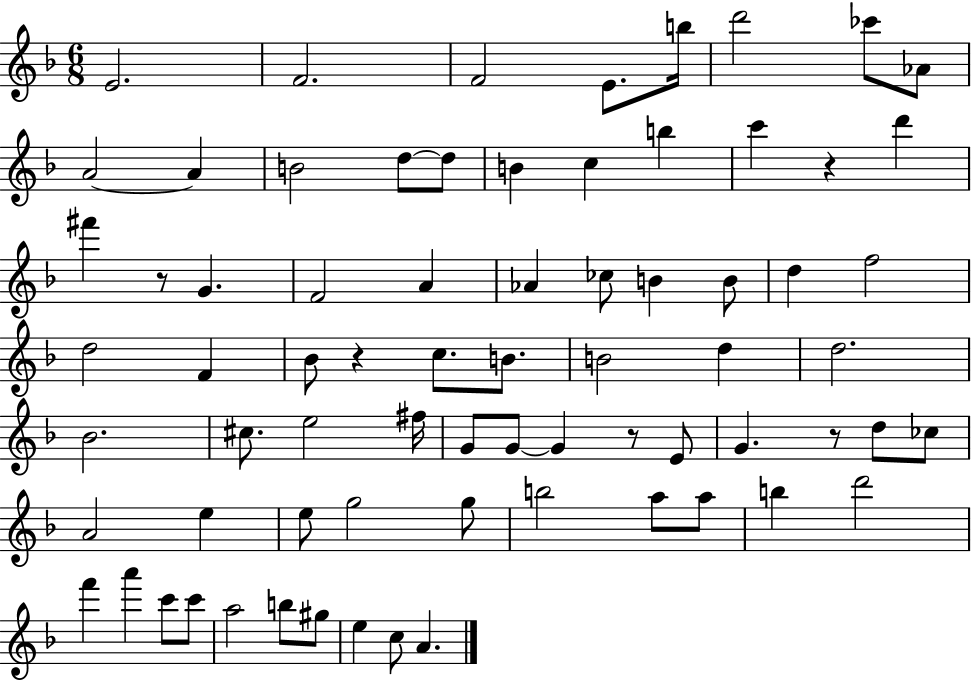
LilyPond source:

{
  \clef treble
  \numericTimeSignature
  \time 6/8
  \key f \major
  e'2. | f'2. | f'2 e'8. b''16 | d'''2 ces'''8 aes'8 | \break a'2~ a'4 | b'2 d''8~ d''8 | b'4 c''4 b''4 | c'''4 r4 d'''4 | \break fis'''4 r8 g'4. | f'2 a'4 | aes'4 ces''8 b'4 b'8 | d''4 f''2 | \break d''2 f'4 | bes'8 r4 c''8. b'8. | b'2 d''4 | d''2. | \break bes'2. | cis''8. e''2 fis''16 | g'8 g'8~ g'4 r8 e'8 | g'4. r8 d''8 ces''8 | \break a'2 e''4 | e''8 g''2 g''8 | b''2 a''8 a''8 | b''4 d'''2 | \break f'''4 a'''4 c'''8 c'''8 | a''2 b''8 gis''8 | e''4 c''8 a'4. | \bar "|."
}